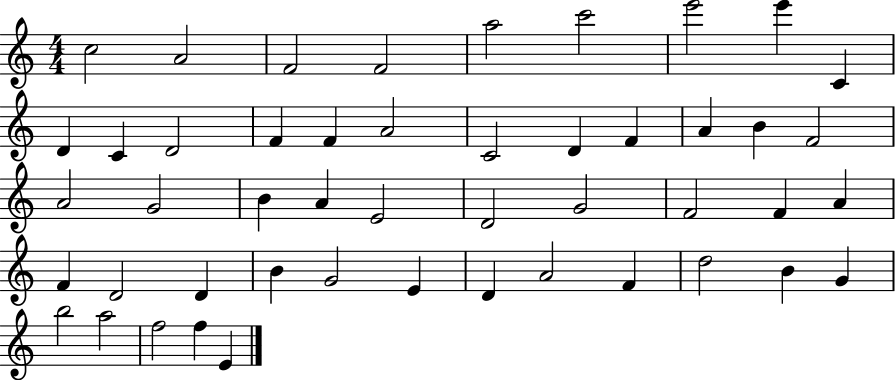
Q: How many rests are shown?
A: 0